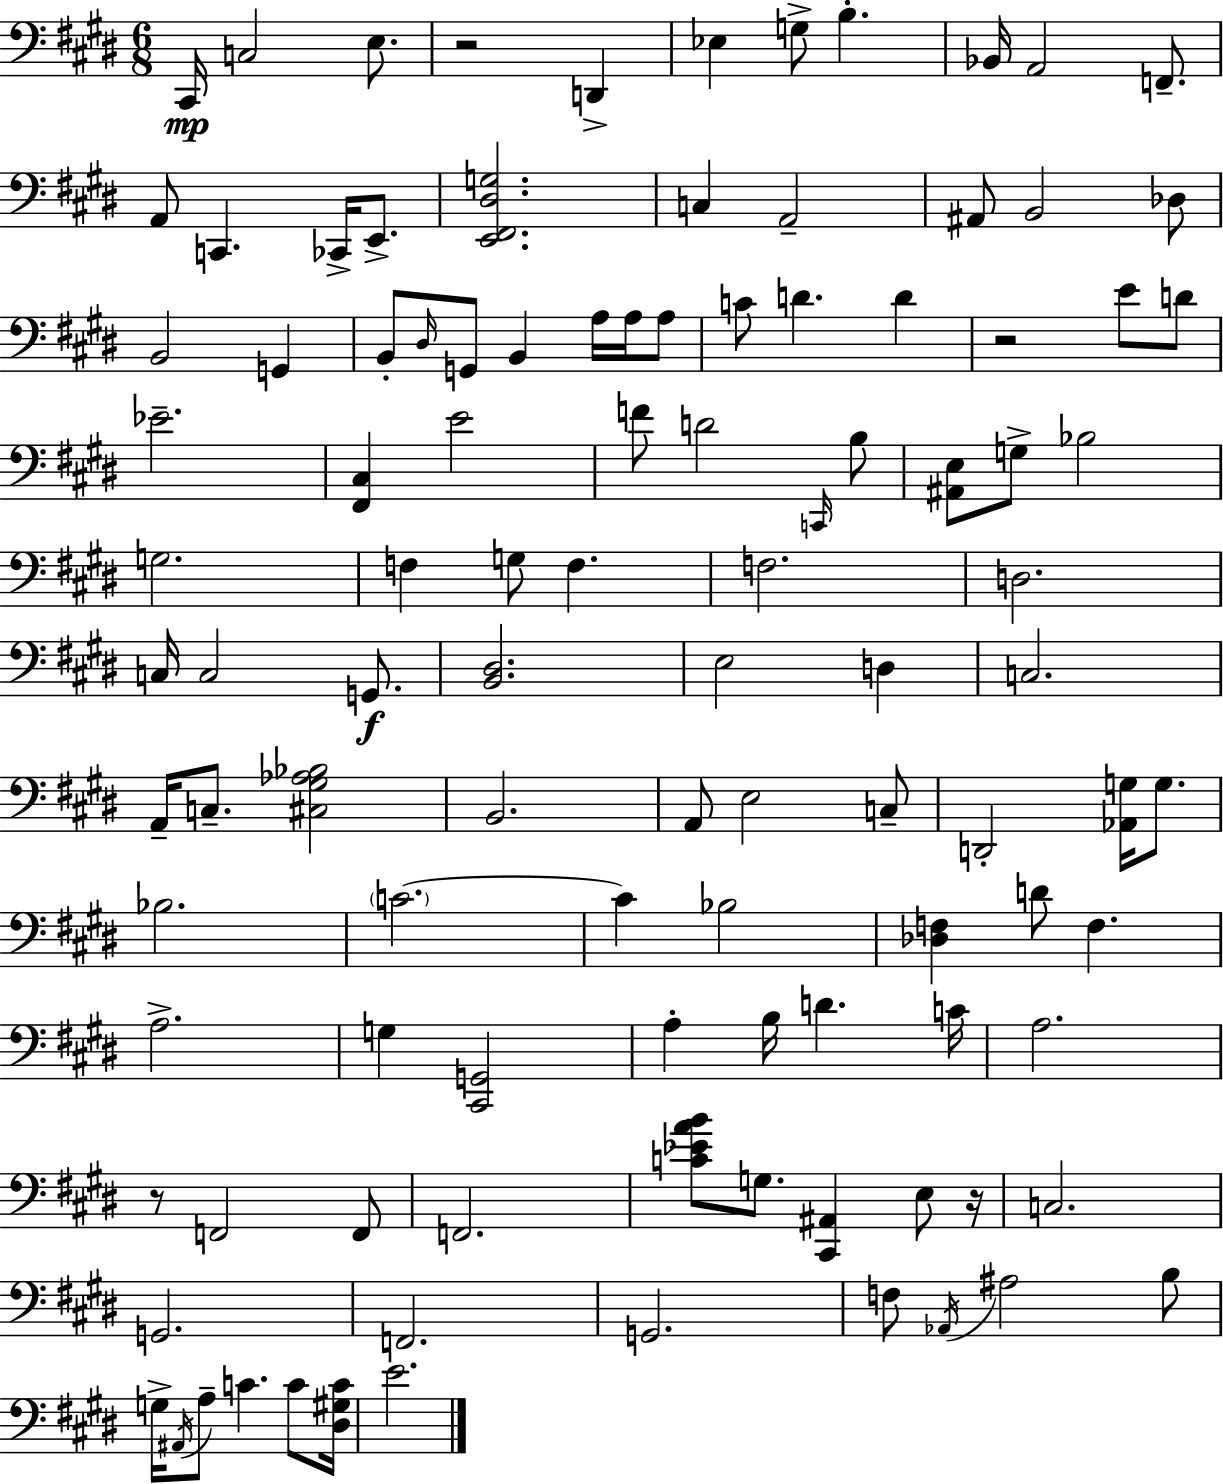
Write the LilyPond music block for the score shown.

{
  \clef bass
  \numericTimeSignature
  \time 6/8
  \key e \major
  cis,16\mp c2 e8. | r2 d,4-> | ees4 g8-> b4.-. | bes,16 a,2 f,8.-- | \break a,8 c,4. ces,16-> e,8.-> | <e, fis, dis g>2. | c4 a,2-- | ais,8 b,2 des8 | \break b,2 g,4 | b,8-. \grace { dis16 } g,8 b,4 a16 a16 a8 | c'8 d'4. d'4 | r2 e'8 d'8 | \break ees'2.-- | <fis, cis>4 e'2 | f'8 d'2 \grace { c,16 } b8 | <ais, e>8 g8-> bes2 | \break g2. | f4 g8 f4. | f2. | d2. | \break c16 c2 g,8.\f | <b, dis>2. | e2 d4 | c2. | \break a,16-- c8.-- <cis gis aes bes>2 | b,2. | a,8 e2 c8-- | d,2-. <aes, g>16 g8. | \break bes2. | \parenthesize c'2.~ | c'4 bes2 | <des f>4 d'8 f4. | \break a2.-> | g4 <cis, g,>2 | a4-. b16 d'4. c'16 | a2. | \break r8 f,2 f,8 | f,2. | <c' ees' a' b'>8 g8. <cis, ais,>4 e8 r16 | c2. | \break g,2. | f,2. | g,2. | f8 \acciaccatura { aes,16 } ais2 b8 | \break g16-> \acciaccatura { ais,16 } a8-- c'4. c'8 <dis gis c'>16 | e'2. | \bar "|."
}